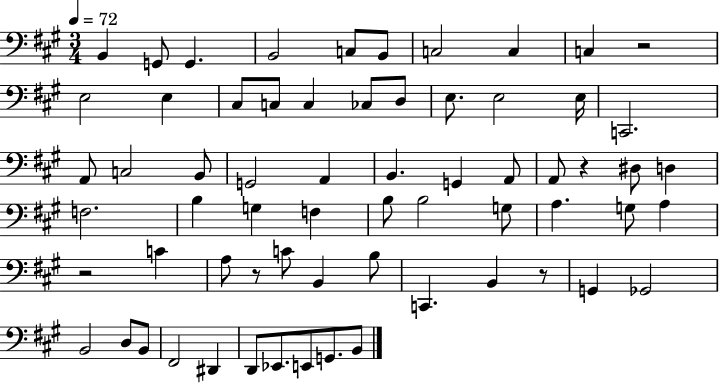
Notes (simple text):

B2/q G2/e G2/q. B2/h C3/e B2/e C3/h C3/q C3/q R/h E3/h E3/q C#3/e C3/e C3/q Cb3/e D3/e E3/e. E3/h E3/s C2/h. A2/e C3/h B2/e G2/h A2/q B2/q. G2/q A2/e A2/e R/q D#3/e D3/q F3/h. B3/q G3/q F3/q B3/e B3/h G3/e A3/q. G3/e A3/q R/h C4/q A3/e R/e C4/e B2/q B3/e C2/q. B2/q R/e G2/q Gb2/h B2/h D3/e B2/e F#2/h D#2/q D2/e Eb2/e. E2/e G2/e. B2/e